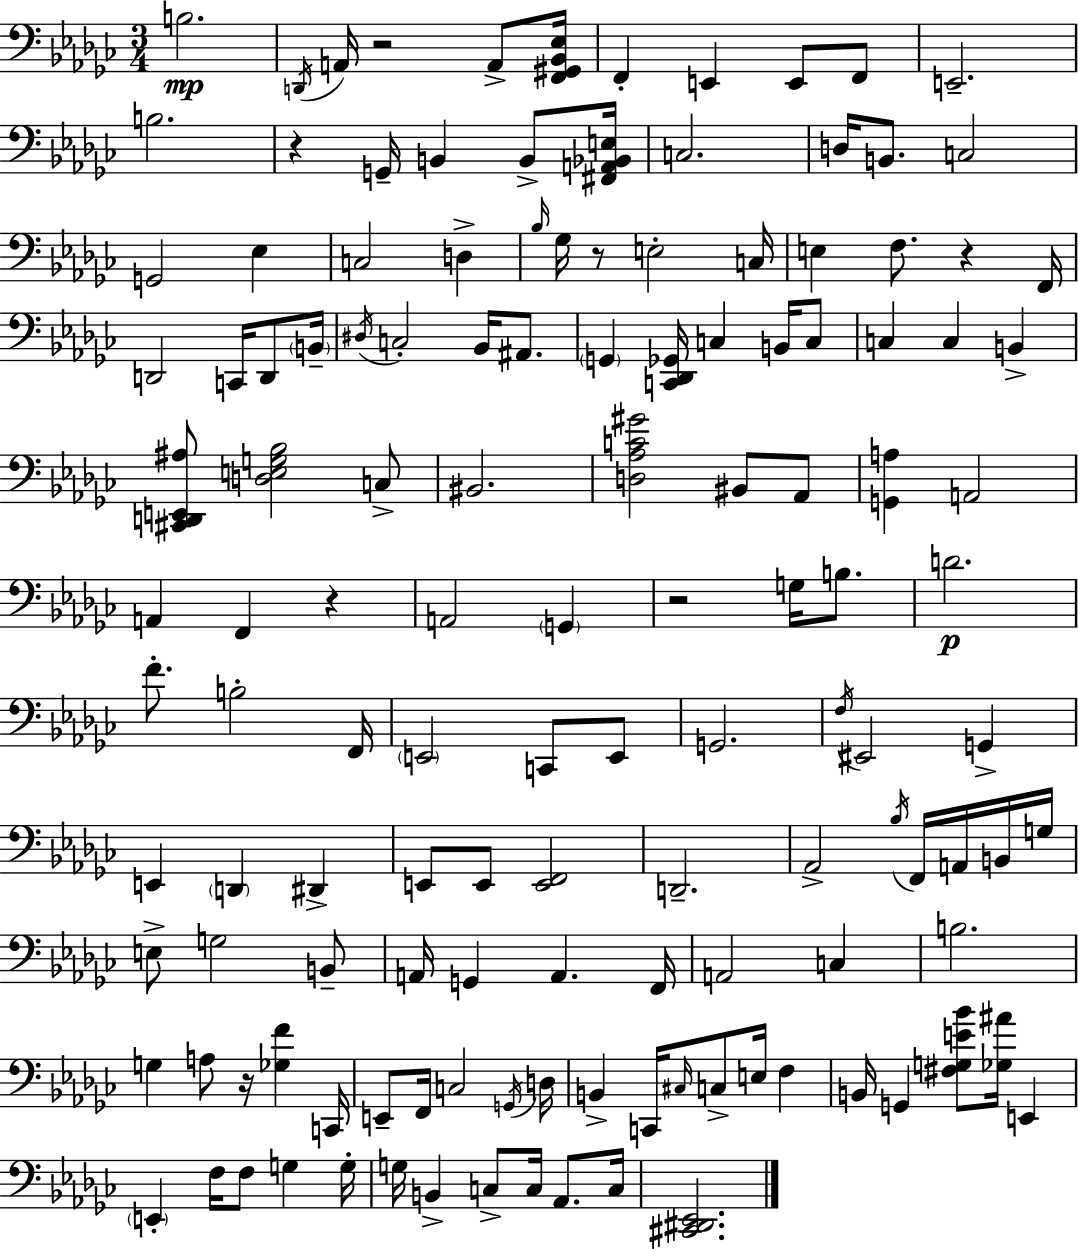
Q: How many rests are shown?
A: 7